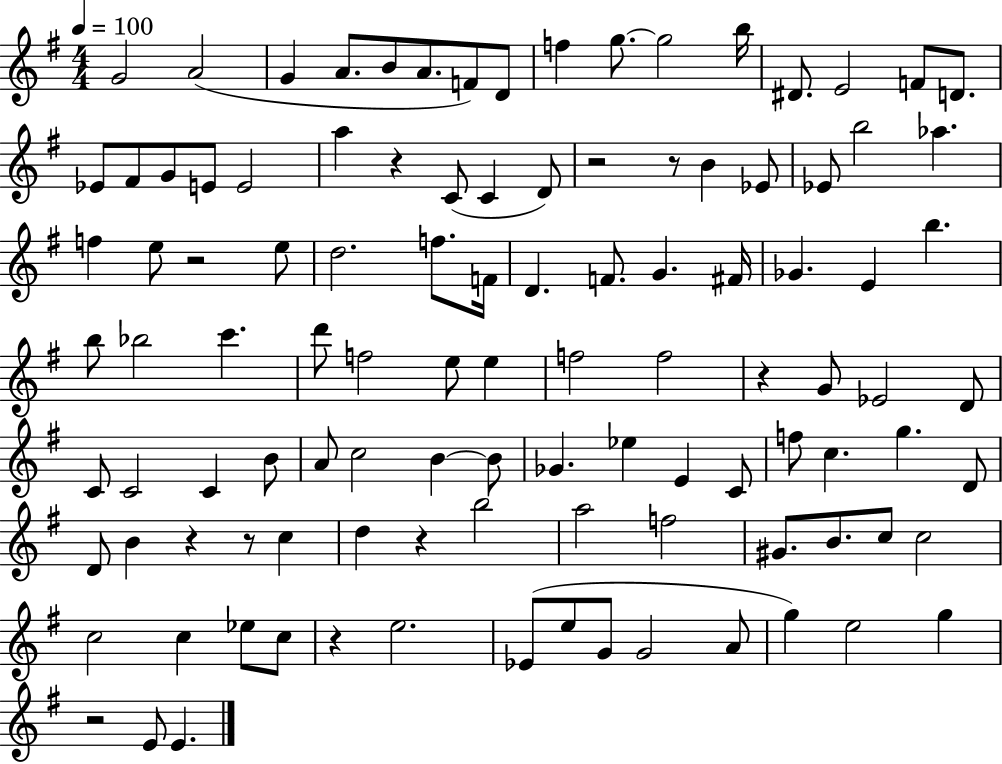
G4/h A4/h G4/q A4/e. B4/e A4/e. F4/e D4/e F5/q G5/e. G5/h B5/s D#4/e. E4/h F4/e D4/e. Eb4/e F#4/e G4/e E4/e E4/h A5/q R/q C4/e C4/q D4/e R/h R/e B4/q Eb4/e Eb4/e B5/h Ab5/q. F5/q E5/e R/h E5/e D5/h. F5/e. F4/s D4/q. F4/e. G4/q. F#4/s Gb4/q. E4/q B5/q. B5/e Bb5/h C6/q. D6/e F5/h E5/e E5/q F5/h F5/h R/q G4/e Eb4/h D4/e C4/e C4/h C4/q B4/e A4/e C5/h B4/q B4/e Gb4/q. Eb5/q E4/q C4/e F5/e C5/q. G5/q. D4/e D4/e B4/q R/q R/e C5/q D5/q R/q B5/h A5/h F5/h G#4/e. B4/e. C5/e C5/h C5/h C5/q Eb5/e C5/e R/q E5/h. Eb4/e E5/e G4/e G4/h A4/e G5/q E5/h G5/q R/h E4/e E4/q.